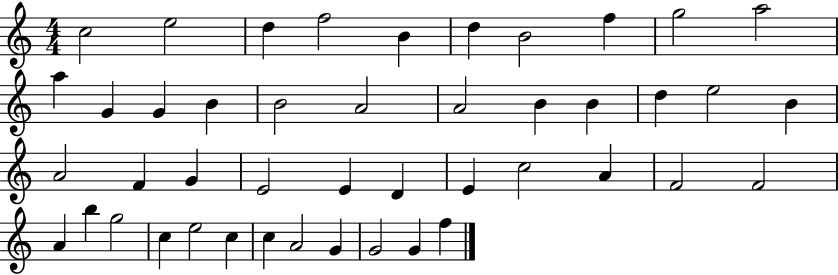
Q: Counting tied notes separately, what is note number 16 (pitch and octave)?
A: A4